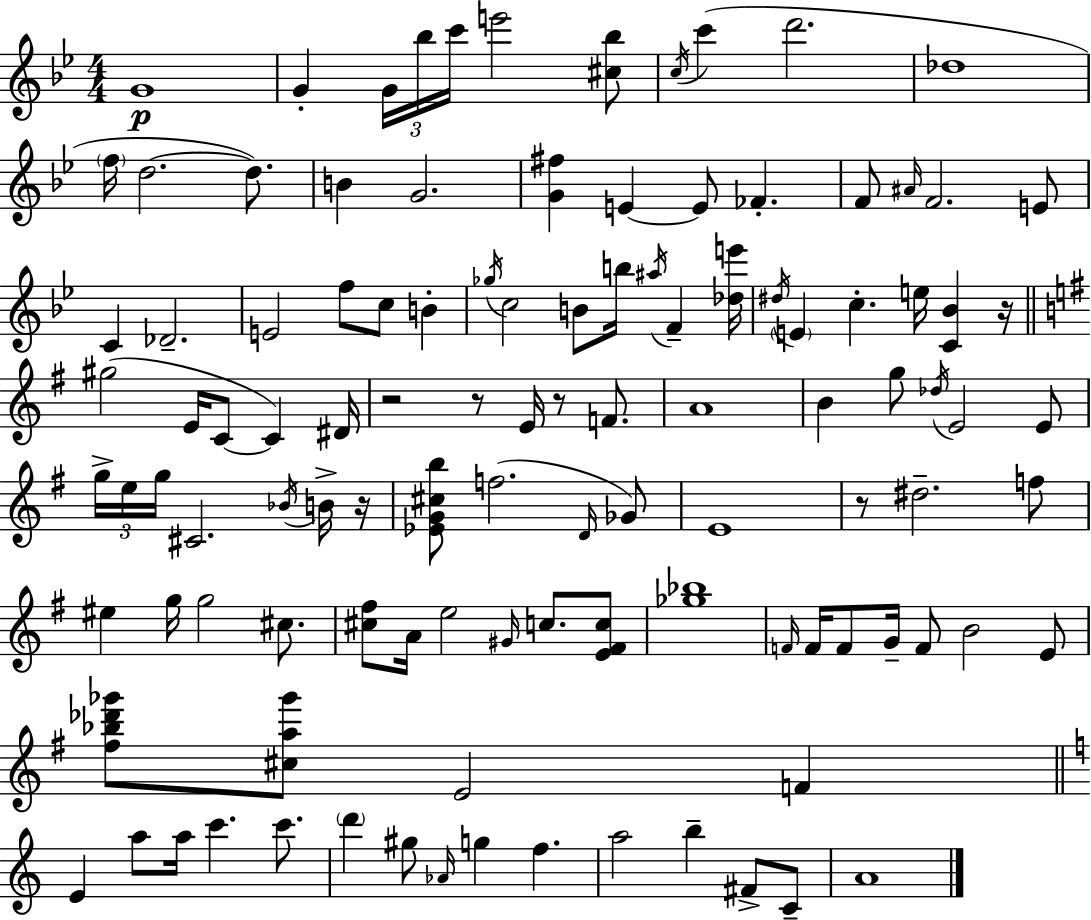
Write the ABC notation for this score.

X:1
T:
M:4/4
L:1/8
K:Bb
!p!G8 | .G2 (3G/2 b/2 c'/2 =e'4 [^cb] | {/c/2} (c'2 d'6 | _d8 |
f/2 d6- d3/2) | =B2 G6 | [G^f]2 =E2- =E ._F3 | F {^A/2} F6 =E |
C2 !tenuto!_D6 | =E4 f c .=B2 | {/_g/2} c4 =B =b/2 {/^a/2} !tenuto!F2 [_d=e']/2 | {/^d/2} =E2 .c3 =e/2 [CB]2 z/2 ||
K:Em
(^g4 E/2 C- C2) ^D/2 | z4 z E/2 z =F3/2 | A8 | B2 g {/_d/2} E4 E |
(3!accent!g/2 e/2 g/2 ^C6 {/_B/2} !accent!=B/2 z/2 | [_EG^cb] (=f6 {D/2} _G) | E8 | z !tenuto!^d6 =f |
^e2 g/2 g4 ^c3/2 | [^cf] A/2 e4 {^G/2} =c3/2 [EF=c] | [_g_b]8 | {=F/2} =F/2 =F !tenuto!G/2 =F B4 E |
[f_b_d'_g'] [^ca_g'] E4 =F2 ||
K:C
E2 a a/2 c'3 c'3/2 | d'2 ^g {_A/2} =g2 f3 | a4 !tenuto!b2 !accent!^F !tenuto!C | A8 |]